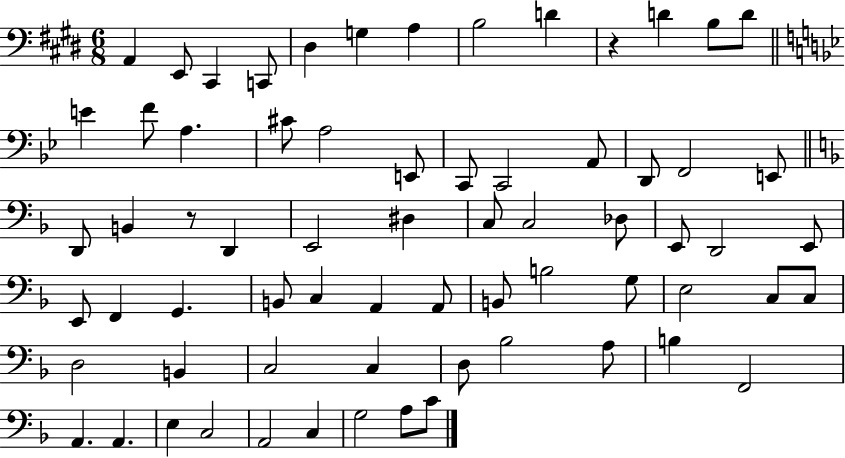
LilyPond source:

{
  \clef bass
  \numericTimeSignature
  \time 6/8
  \key e \major
  a,4 e,8 cis,4 c,8 | dis4 g4 a4 | b2 d'4 | r4 d'4 b8 d'8 | \break \bar "||" \break \key bes \major e'4 f'8 a4. | cis'8 a2 e,8 | c,8 c,2 a,8 | d,8 f,2 e,8 | \break \bar "||" \break \key f \major d,8 b,4 r8 d,4 | e,2 dis4 | c8 c2 des8 | e,8 d,2 e,8 | \break e,8 f,4 g,4. | b,8 c4 a,4 a,8 | b,8 b2 g8 | e2 c8 c8 | \break d2 b,4 | c2 c4 | d8 bes2 a8 | b4 f,2 | \break a,4. a,4. | e4 c2 | a,2 c4 | g2 a8 c'8 | \break \bar "|."
}